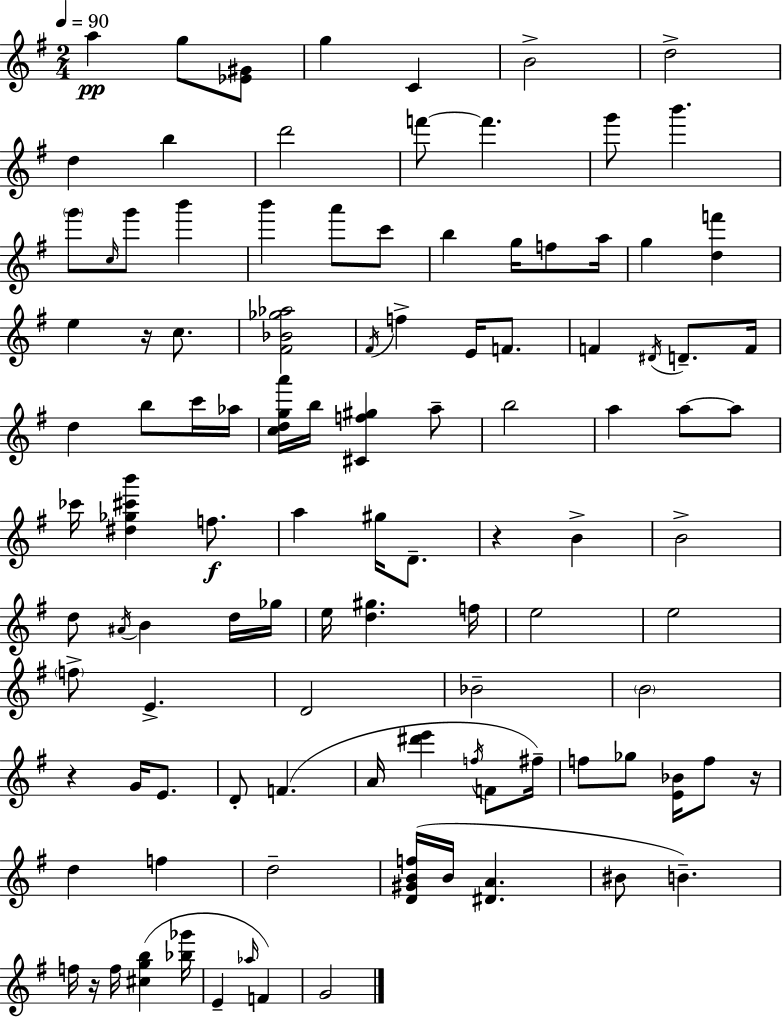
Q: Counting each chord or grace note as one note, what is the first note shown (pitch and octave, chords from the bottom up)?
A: A5